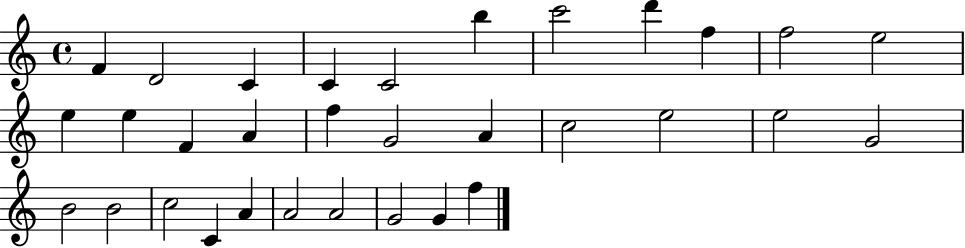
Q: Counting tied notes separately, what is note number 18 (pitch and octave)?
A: A4